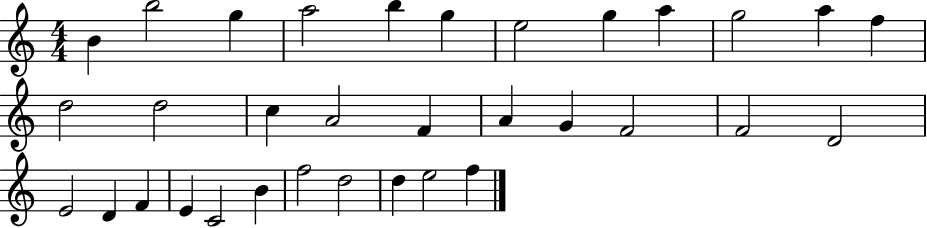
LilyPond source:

{
  \clef treble
  \numericTimeSignature
  \time 4/4
  \key c \major
  b'4 b''2 g''4 | a''2 b''4 g''4 | e''2 g''4 a''4 | g''2 a''4 f''4 | \break d''2 d''2 | c''4 a'2 f'4 | a'4 g'4 f'2 | f'2 d'2 | \break e'2 d'4 f'4 | e'4 c'2 b'4 | f''2 d''2 | d''4 e''2 f''4 | \break \bar "|."
}